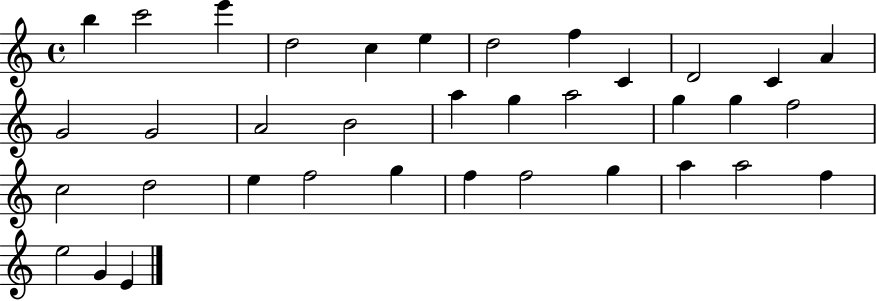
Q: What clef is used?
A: treble